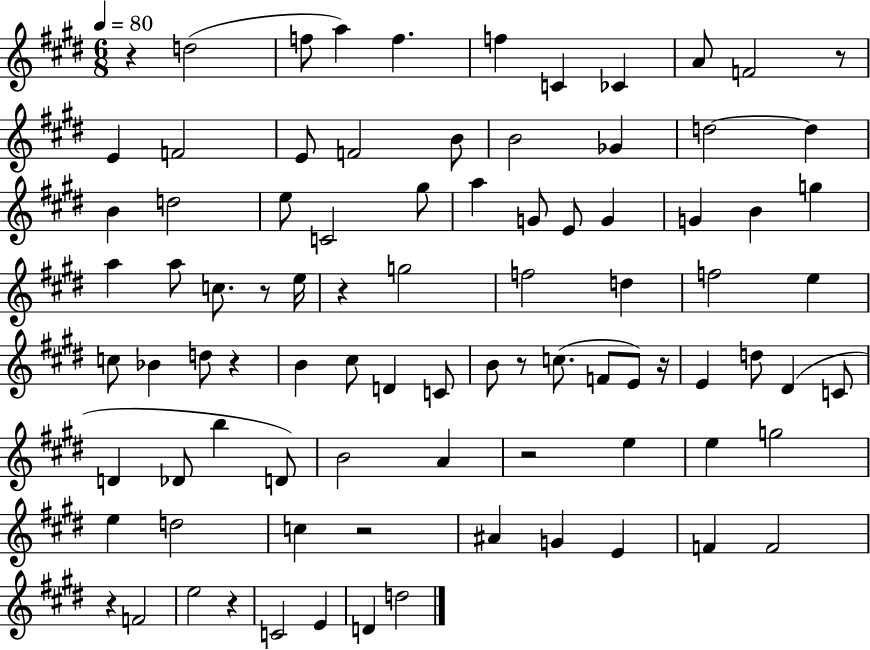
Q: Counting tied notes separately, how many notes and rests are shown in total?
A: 88